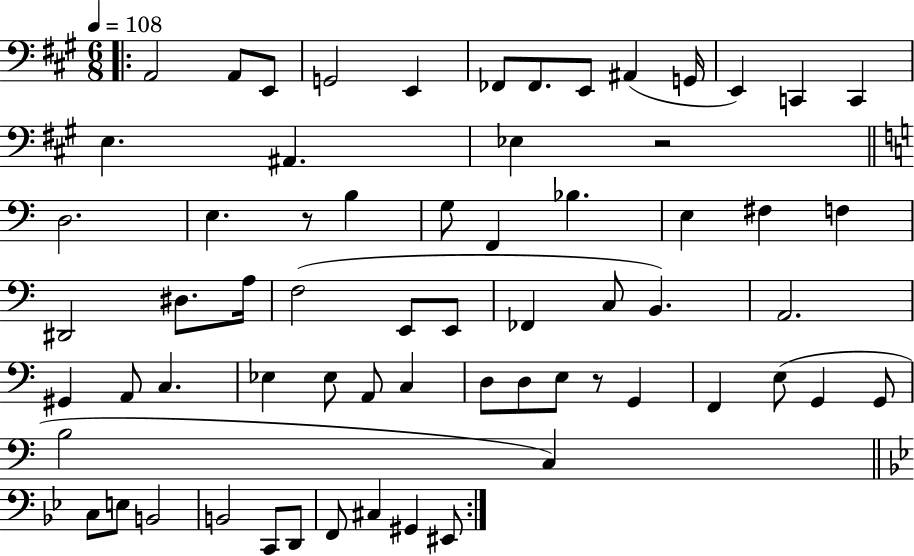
X:1
T:
M:6/8
L:1/8
Q:1/4=108
K:A clef=bass
|: A,,4 A,, E,, | =G,,4 E,,2 | _F,, _F,,3/2 E,, (^A,,2 =G,,/2 | E,,2) =C,,2 =C,,2 |
E,3 ^A,,3 | _E,2 z4 ||
K:C clef=bass
D,6 | E,3 z B,2 | G, F,,2 _B,3 | E,2 ^F,2 =F,2 |
^D,,4 ^D,3/2 A,/2 | (F,4 E,, E,, | _F,,2 C, B,,3) | A,,6 |
^G,,2 A,, C,3 | _E,2 _E, A,, C,2 | D, D, E, z G,,2 | F,,2 (E, G,,2 G,, |
B,4 C,2) ||
K:Bb clef=bass
C, =E, =B,,4 | =B,,4 C,, D,, | F,, ^C,2 ^G,,2 ^E,, :|